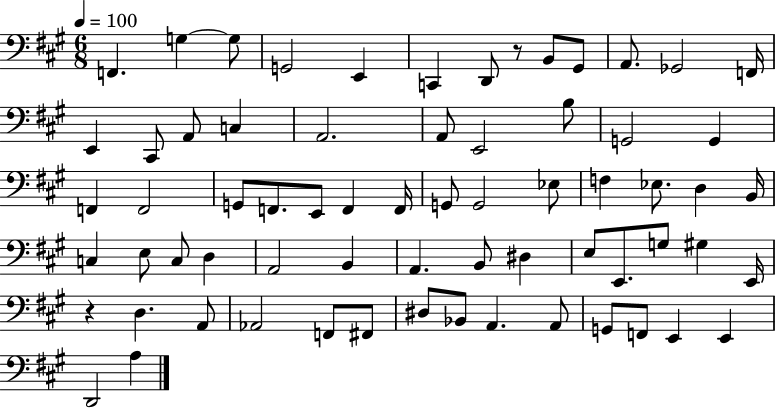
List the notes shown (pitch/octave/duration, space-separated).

F2/q. G3/q G3/e G2/h E2/q C2/q D2/e R/e B2/e G#2/e A2/e. Gb2/h F2/s E2/q C#2/e A2/e C3/q A2/h. A2/e E2/h B3/e G2/h G2/q F2/q F2/h G2/e F2/e. E2/e F2/q F2/s G2/e G2/h Eb3/e F3/q Eb3/e. D3/q B2/s C3/q E3/e C3/e D3/q A2/h B2/q A2/q. B2/e D#3/q E3/e E2/e. G3/e G#3/q E2/s R/q D3/q. A2/e Ab2/h F2/e F#2/e D#3/e Bb2/e A2/q. A2/e G2/e F2/e E2/q E2/q D2/h A3/q